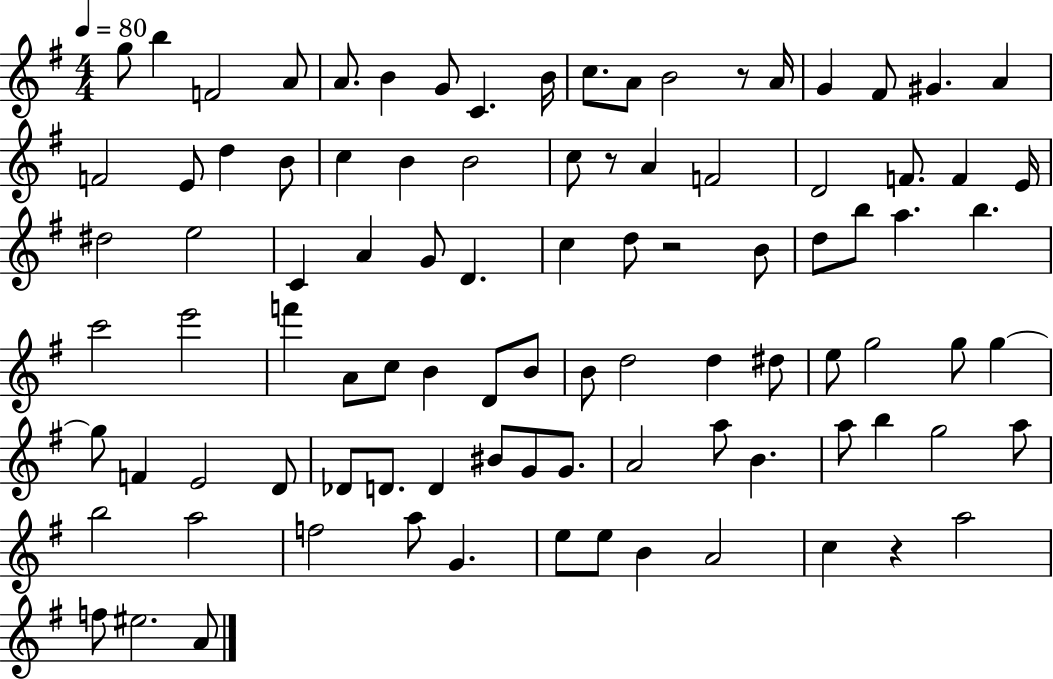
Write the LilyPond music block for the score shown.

{
  \clef treble
  \numericTimeSignature
  \time 4/4
  \key g \major
  \tempo 4 = 80
  g''8 b''4 f'2 a'8 | a'8. b'4 g'8 c'4. b'16 | c''8. a'8 b'2 r8 a'16 | g'4 fis'8 gis'4. a'4 | \break f'2 e'8 d''4 b'8 | c''4 b'4 b'2 | c''8 r8 a'4 f'2 | d'2 f'8. f'4 e'16 | \break dis''2 e''2 | c'4 a'4 g'8 d'4. | c''4 d''8 r2 b'8 | d''8 b''8 a''4. b''4. | \break c'''2 e'''2 | f'''4 a'8 c''8 b'4 d'8 b'8 | b'8 d''2 d''4 dis''8 | e''8 g''2 g''8 g''4~ | \break g''8 f'4 e'2 d'8 | des'8 d'8. d'4 bis'8 g'8 g'8. | a'2 a''8 b'4. | a''8 b''4 g''2 a''8 | \break b''2 a''2 | f''2 a''8 g'4. | e''8 e''8 b'4 a'2 | c''4 r4 a''2 | \break f''8 eis''2. a'8 | \bar "|."
}